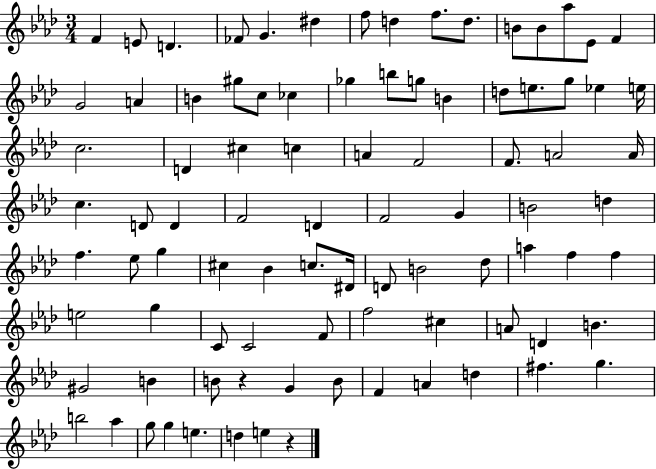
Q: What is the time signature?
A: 3/4